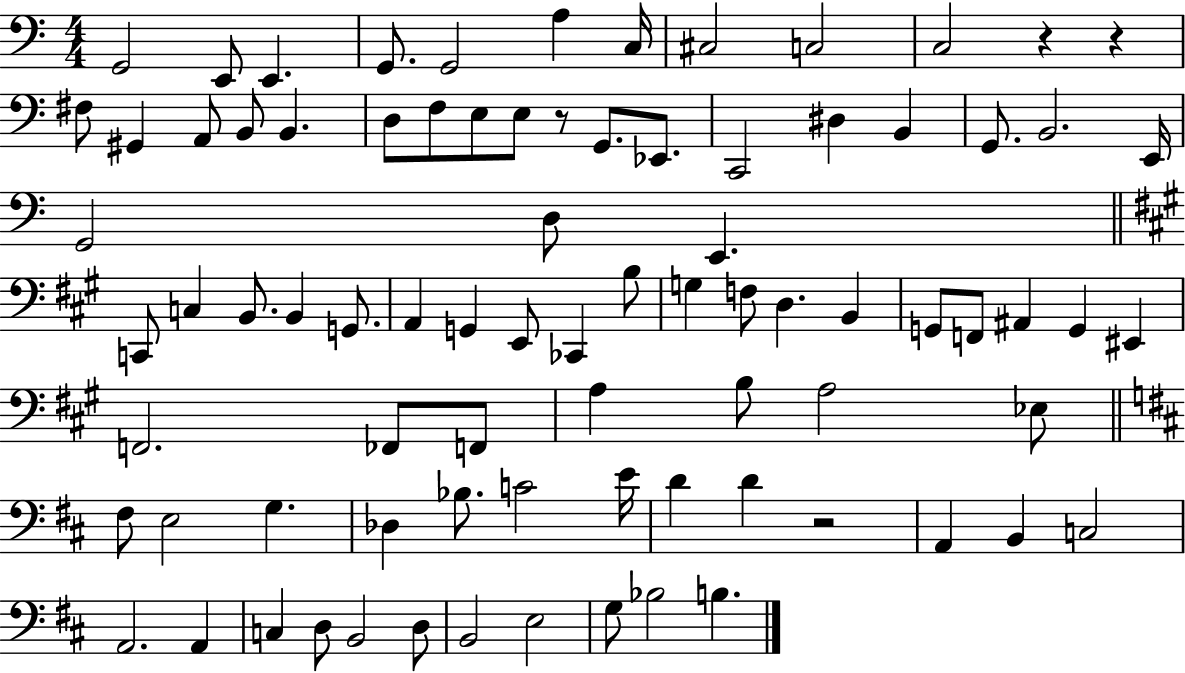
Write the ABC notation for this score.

X:1
T:
M:4/4
L:1/8
K:C clef=bass
G,,4 E,, E,,3 | G,,3/2 G,,4 A,2 C,/2 | ^C,4 =C,4 | C,4 z2 z2 |
^F, ^G,,2 A,, B,, B,,3 | D, F, E, E, z G,,3/2 _E,,3/2 | C,,4 ^D,2 B,,2 | G,,3/2 B,,6 E,,/2 |
G,,4 D, E,,3 ||
K:A clef=bass
=C,, =C,2 B,,3/2 B,,2 =G,,3/2 | A,,2 =G,,2 E,, _C,,2 B, | =G,2 =F, D,3 B,,2 | =G,, =F,, ^A,,2 =G,,2 ^E,,2 |
=F,,6 _F,, =F,, | A,2 B, A,4 _E, ||
K:D clef=bass
F, E,4 G,3 | _D,2 _B,3/2 =C4 E/2 | D2 D2 z4 | A,,2 B,,2 =C,4 |
A,,6 A,,2 | =C,2 D, B,,4 D, | B,,4 E,4 | G, _B,4 =B,3 |]